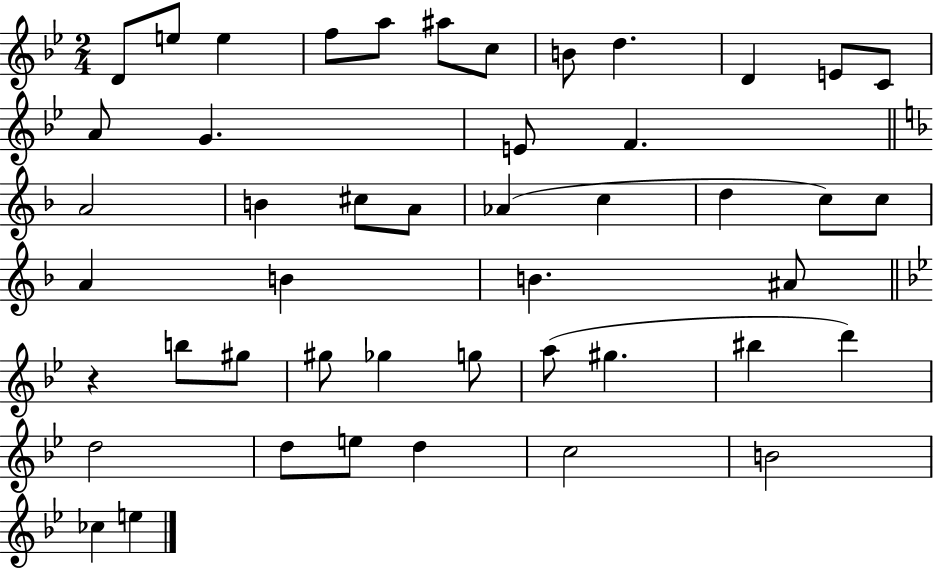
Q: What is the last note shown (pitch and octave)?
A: E5